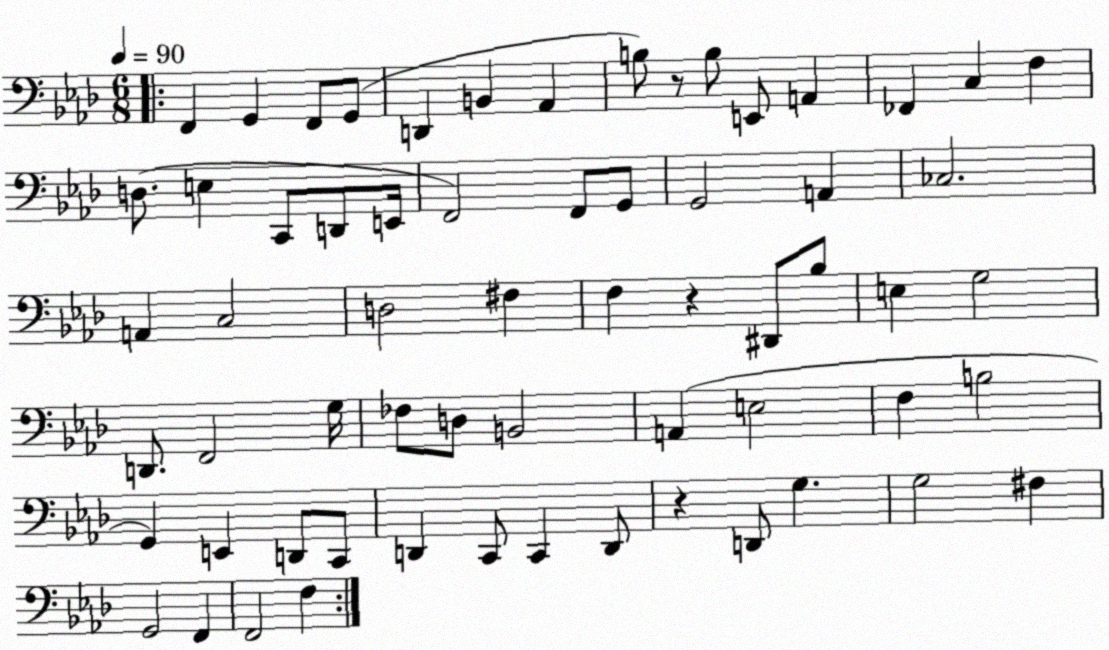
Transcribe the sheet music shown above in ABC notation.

X:1
T:
M:6/8
L:1/8
Q:1/4=90
K:Ab clef=bass
|: F,,2 G,,2 F,, (G,, | =D,,2 =B,,2 A,,2 | =B,) z =B, =E,, =A,,2 | _F,,2 C,2 =F,2 |
(=D,3/2 =E,2 C,, =D,, =E,,/2 | F,,4) F,, G,, | G,,4 =A,,2 | _C,6 |
=A,,2 C,4 | =D,4 ^F,2 | F,2 z2 ^D,, B, | =E,2 G,4 |
=D,,3/2 F,,4 G,/2 | _F, =D, =B,,4 | (=A,,2 =E,4 | F,2 =B,4 |
G,,2) =E,,2 =D,, C,, | =D,,2 C,, C,,2 =D,, | z2 =D,, G,3 | G,4 ^F,2 |
G,,4 F,,2 | F,,4 F,2 :|